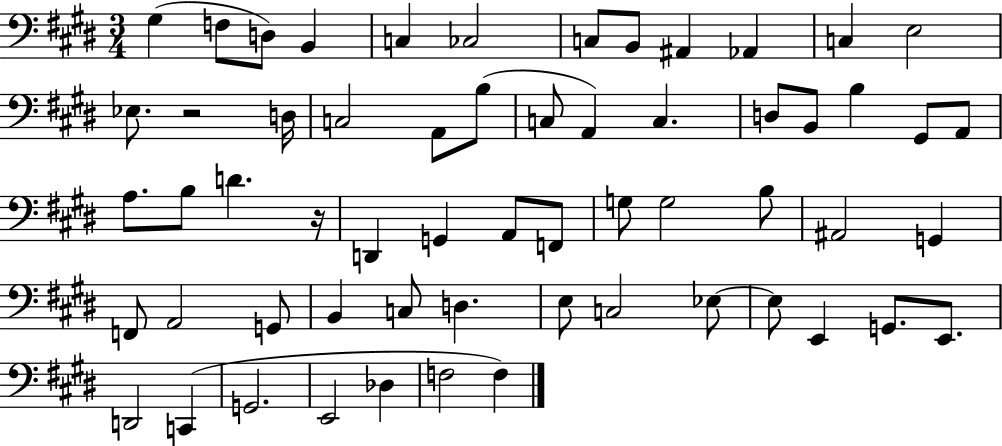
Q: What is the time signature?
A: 3/4